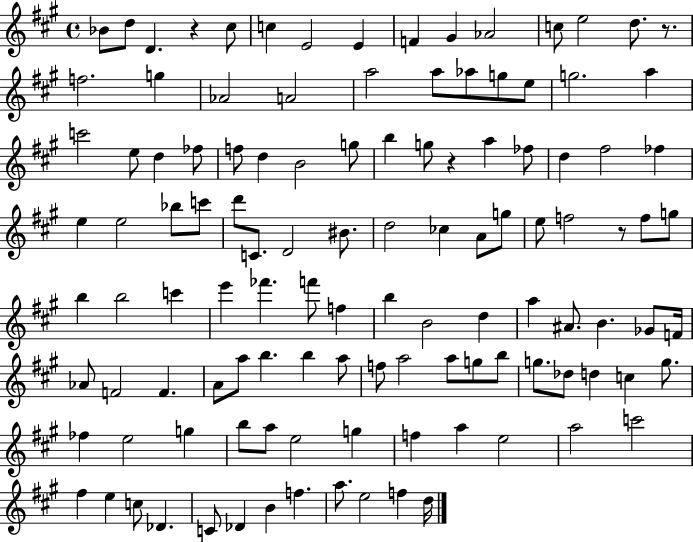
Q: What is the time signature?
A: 4/4